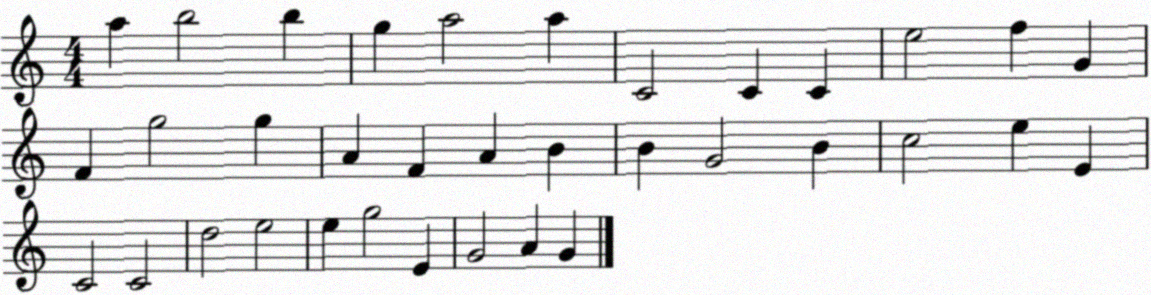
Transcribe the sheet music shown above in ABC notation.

X:1
T:
M:4/4
L:1/8
K:C
a2 b4 b2 | g2 a4 a2 | C4 C2 C2 | e4 f2 G2 |
F2 g4 g2 | A2 F2 A2 B2 | B2 G4 B2 | c4 e2 E2 |
C4 C4 | d4 e4 | e2 g4 E2 | G4 A2 G2 |]